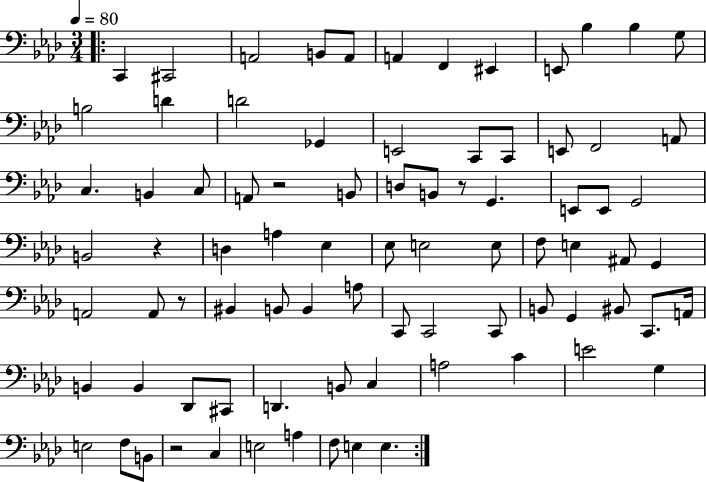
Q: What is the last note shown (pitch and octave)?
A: E3